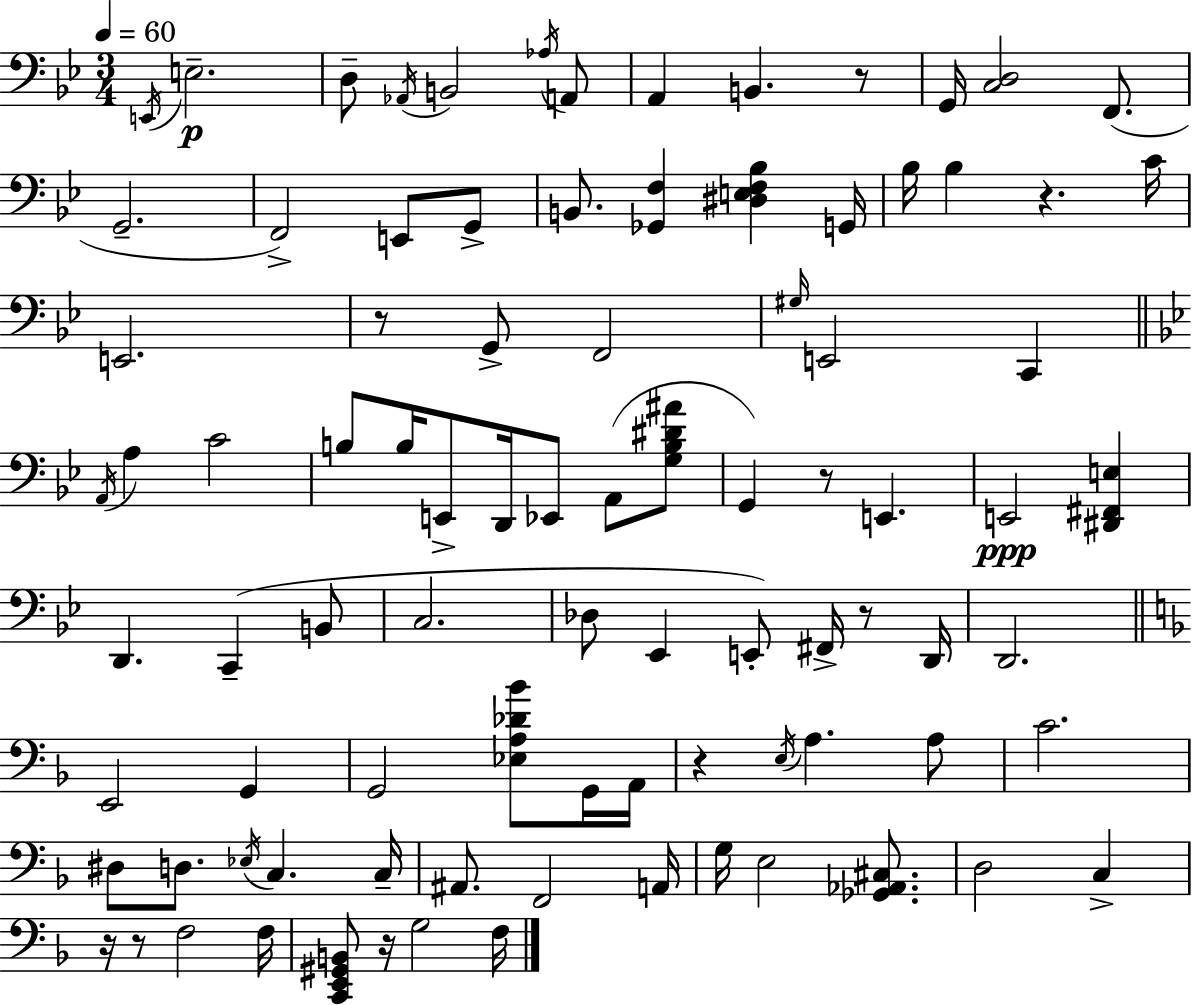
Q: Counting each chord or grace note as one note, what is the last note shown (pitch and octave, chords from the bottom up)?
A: F3